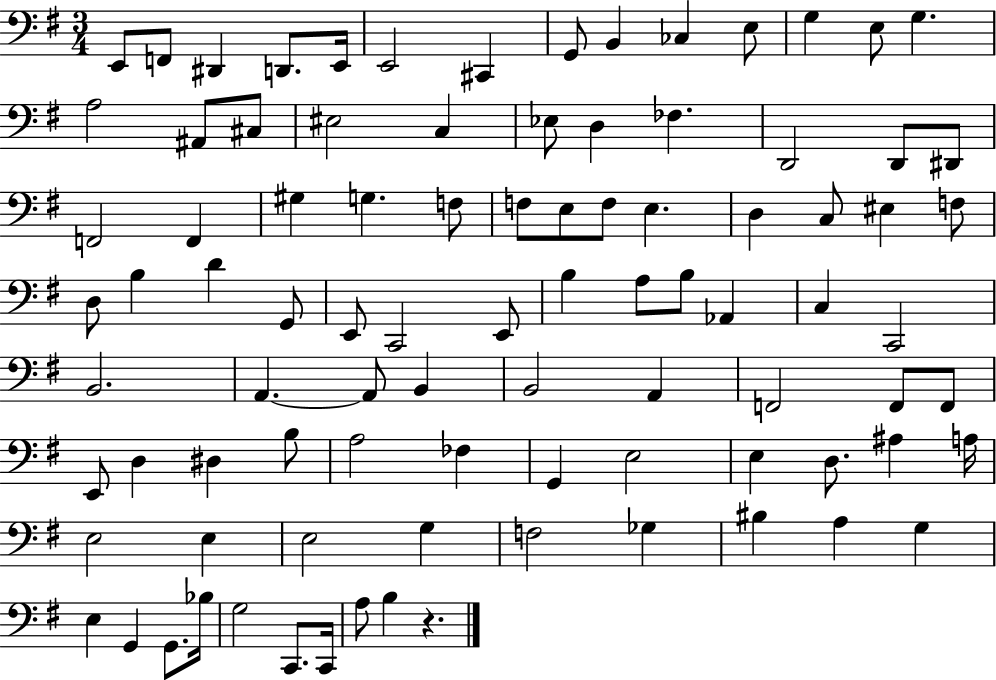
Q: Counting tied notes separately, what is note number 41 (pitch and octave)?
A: D4